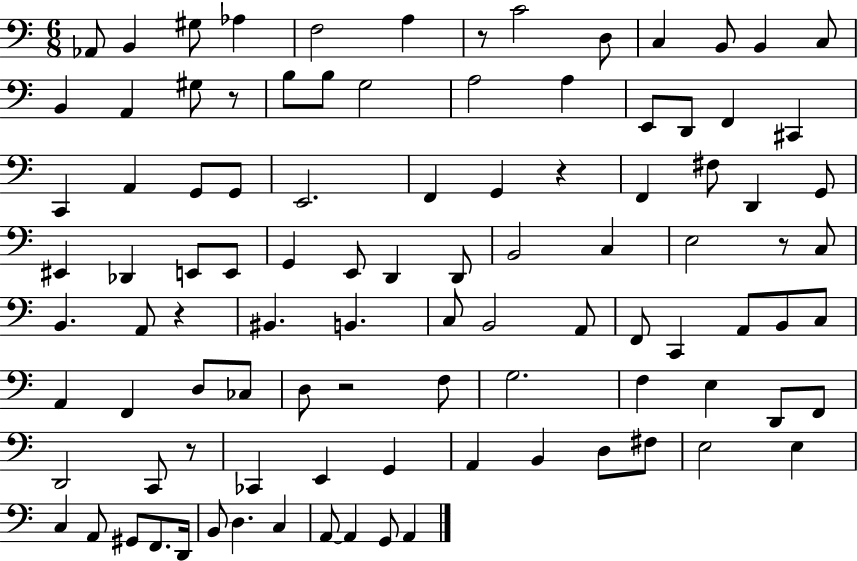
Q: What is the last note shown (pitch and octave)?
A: A2